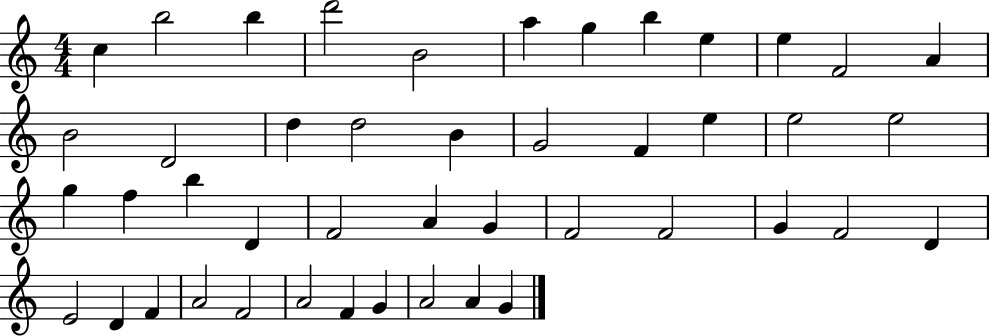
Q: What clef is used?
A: treble